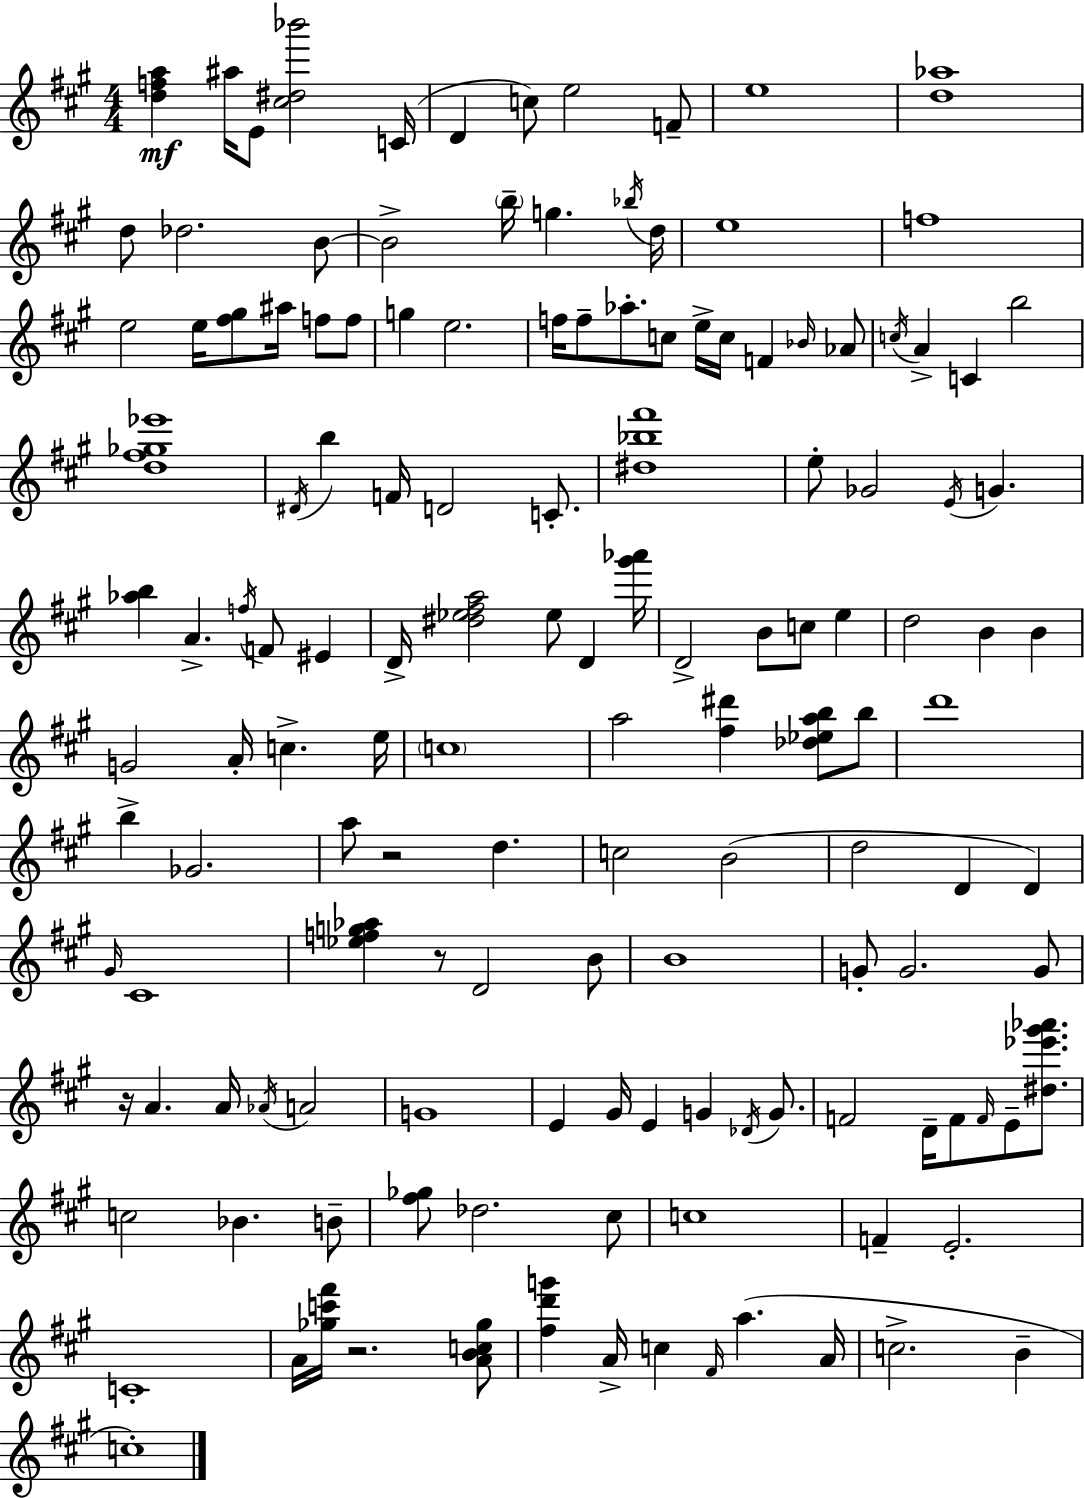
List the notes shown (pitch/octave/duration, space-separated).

[D5,F5,A5]/q A#5/s E4/e [C#5,D#5,Bb6]/h C4/s D4/q C5/e E5/h F4/e E5/w [D5,Ab5]/w D5/e Db5/h. B4/e B4/h B5/s G5/q. {Bb5/s} D5/s E5/w F5/w E5/h E5/s [F#5,G#5]/e A#5/s F5/e F5/e G5/q E5/h. F5/s F5/e Ab5/e. C5/e E5/s C5/s F4/q {Bb4/s} Ab4/e {C5/s} A4/q C4/q B5/h [D5,F#5,Gb5,Eb6]/w {D#4/s} B5/q F4/s D4/h C4/e. [D#5,Bb5,F#6]/w E5/e Gb4/h {E4/s} G4/q. [Ab5,B5]/q A4/q. {F5/s} F4/e E#4/q D4/s [D#5,Eb5,F#5,A5]/h Eb5/e D4/q [G#6,Ab6]/s D4/h B4/e C5/e E5/q D5/h B4/q B4/q G4/h A4/s C5/q. E5/s C5/w A5/h [F#5,D#6]/q [Db5,Eb5,A5,B5]/e B5/e D6/w B5/q Gb4/h. A5/e R/h D5/q. C5/h B4/h D5/h D4/q D4/q {G#4/s} C#4/w [Eb5,F5,G5,Ab5]/q R/e D4/h B4/e B4/w G4/e G4/h. G4/e R/s A4/q. A4/s {Ab4/s} A4/h G4/w E4/q G#4/s E4/q G4/q {Db4/s} G4/e. F4/h D4/s F4/e {F4/s} E4/e [D#5,Eb6,G#6,Ab6]/e. C5/h Bb4/q. B4/e [F#5,Gb5]/e Db5/h. C#5/e C5/w F4/q E4/h. C4/w A4/s [Gb5,C6,F#6]/s R/h. [A4,B4,C5,Gb5]/e [F#5,D6,G6]/q A4/s C5/q {F#4/s} A5/q. A4/s C5/h. B4/q C5/w